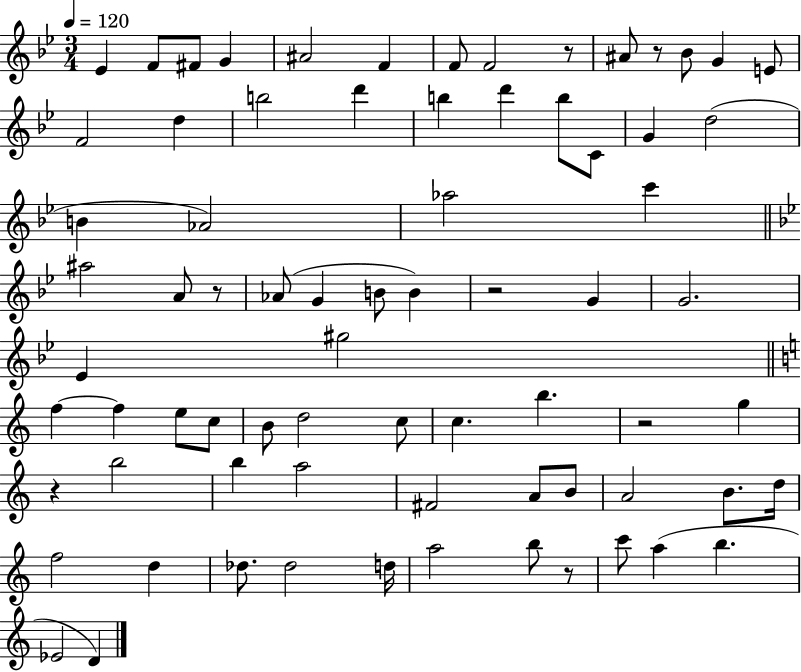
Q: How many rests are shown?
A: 7